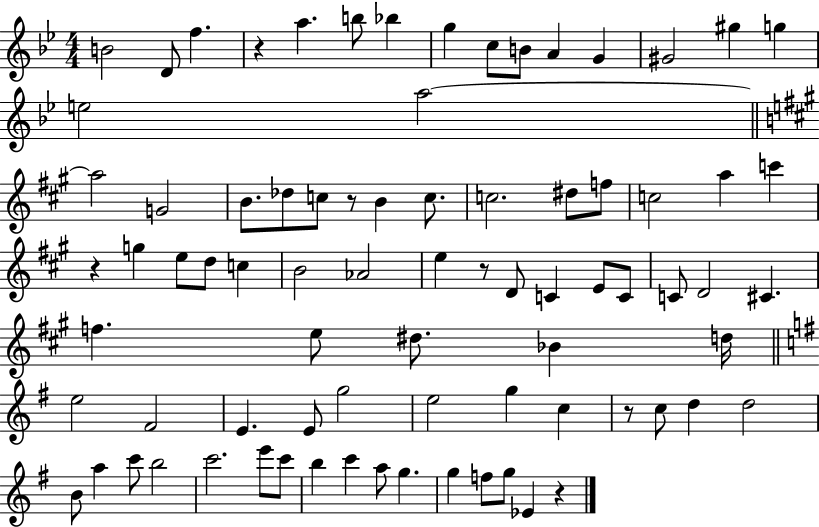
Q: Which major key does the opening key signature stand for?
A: Bb major